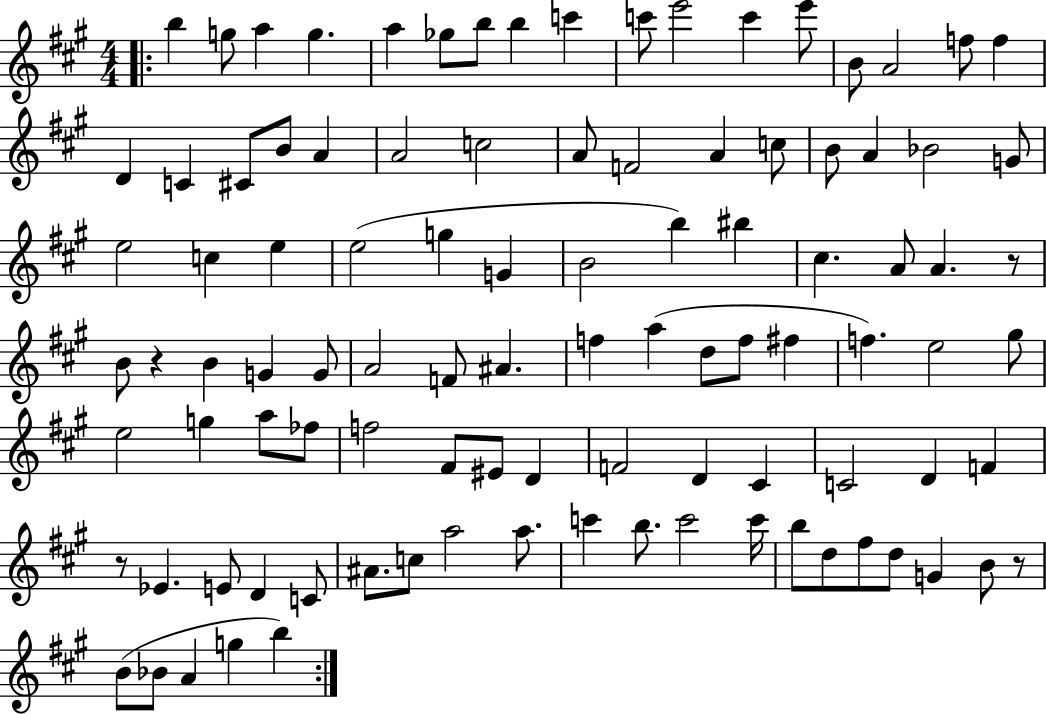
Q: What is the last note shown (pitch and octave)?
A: B5